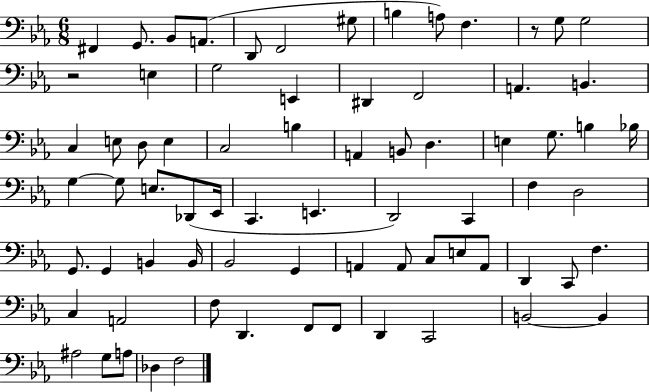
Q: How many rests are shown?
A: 2